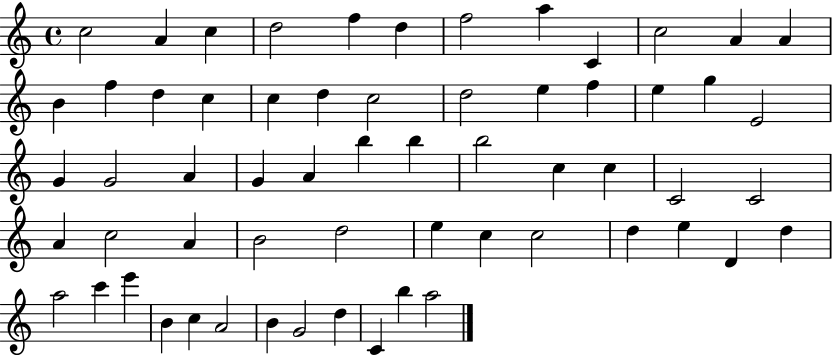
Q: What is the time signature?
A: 4/4